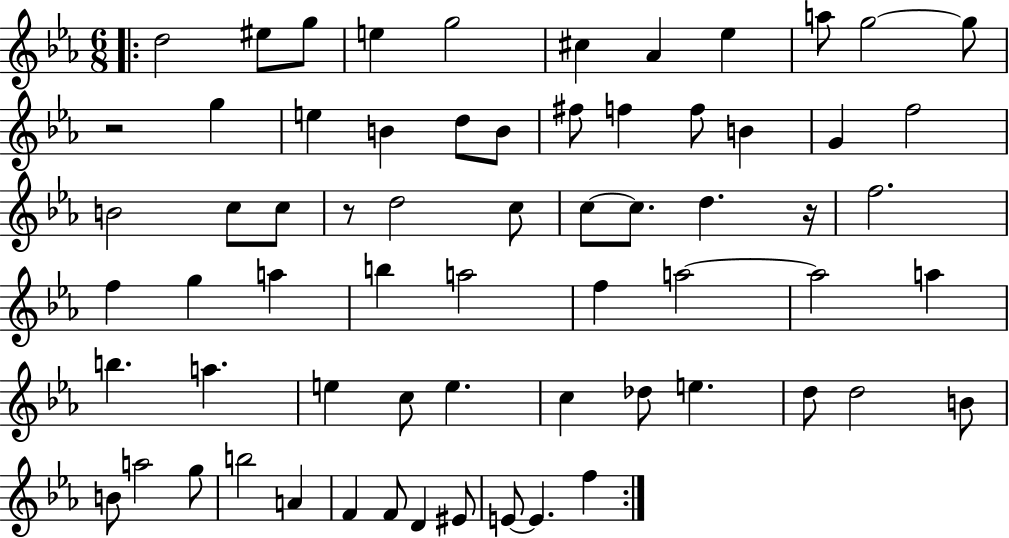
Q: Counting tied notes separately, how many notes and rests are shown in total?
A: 66